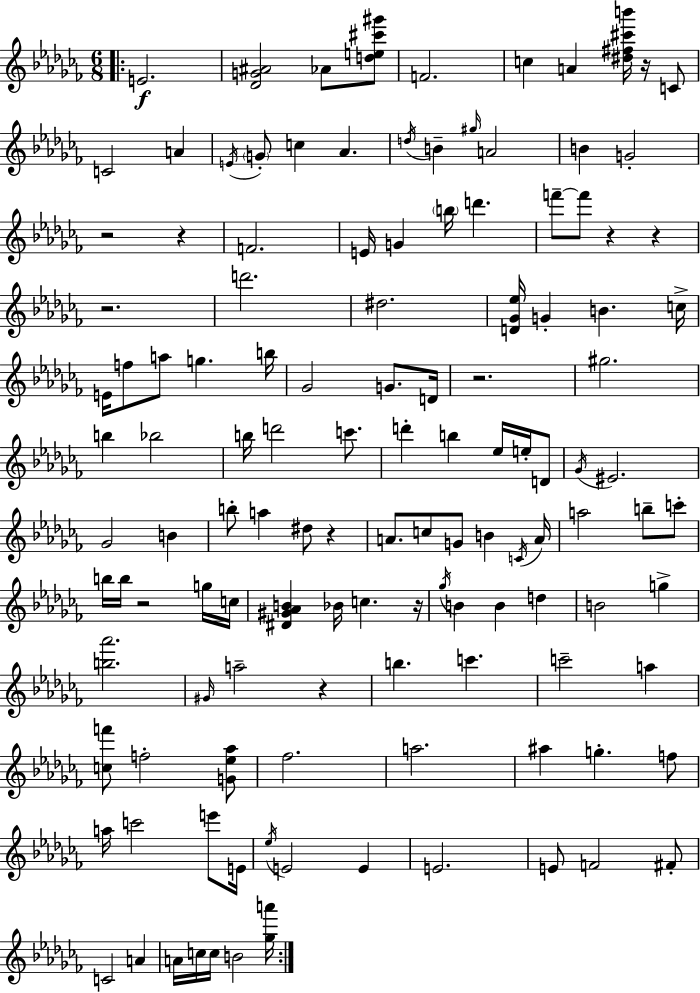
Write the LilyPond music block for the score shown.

{
  \clef treble
  \numericTimeSignature
  \time 6/8
  \key aes \minor
  \repeat volta 2 { \bar ".|:" e'2.\f | <des' g' ais'>2 aes'8 <d'' e'' cis''' gis'''>8 | f'2. | c''4 a'4 <dis'' fis'' cis''' b'''>16 r16 c'8 | \break c'2 a'4 | \acciaccatura { e'16 } \parenthesize g'8-. c''4 aes'4. | \acciaccatura { d''16 } b'4-- \grace { gis''16 } a'2 | b'4 g'2-. | \break r2 r4 | f'2. | e'16 g'4 \parenthesize b''16 d'''4. | f'''8--~ f'''8 r4 r4 | \break r2. | d'''2. | dis''2. | <d' ges' ees''>16 g'4-. b'4. c''16-> | \break e'16 f''8 a''8 g''4. b''16 | ges'2 g'8. d'16 | r2. | gis''2. | \break b''4 bes''2 | b''16 d'''2 c'''8. | d'''4-. b''4 ees''16 e''16-. d'8 | \acciaccatura { ges'16 } eis'2. | \break ges'2 b'4 | b''8-. a''4 dis''8 r4 | a'8. c''8 g'8 b'4 \acciaccatura { c'16 } a'16 | a''2 b''8-- c'''8-. | \break b''16 b''16 r2 g''16 c''16 | <dis' gis' aes' b'>4 bes'16 c''4. r16 | \acciaccatura { ges''16 } b'4 b'4 d''4 | b'2 g''4-> | \break <b'' aes'''>2. | \grace { gis'16 } a''2-- r4 | b''4. c'''4. | c'''2-- a''4 | \break <c'' f'''>8 f''2-. <g' ees'' aes''>8 | fes''2. | a''2. | ais''4 g''4.-. f''8 | \break a''16 c'''2 e'''8 e'16 | \acciaccatura { ees''16 } e'2 e'4 | e'2. | e'8 f'2 fis'8-. | \break c'2 a'4 | a'16 c''16 c''16 b'2 <ges'' a'''>16 | }
}